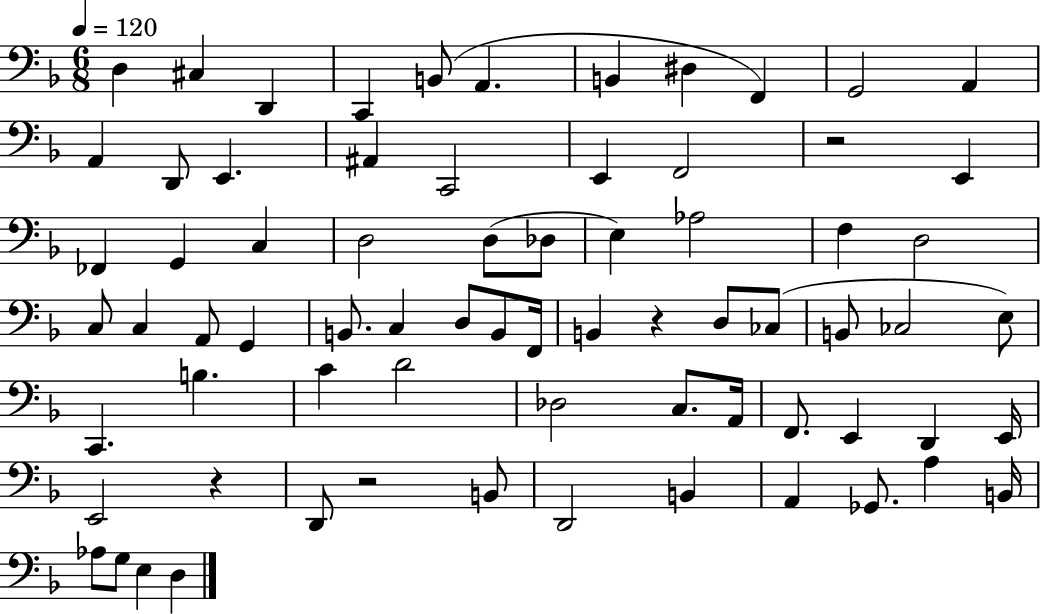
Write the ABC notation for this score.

X:1
T:
M:6/8
L:1/8
Q:1/4=120
K:F clef=bass
D,2 ^C,2 D,,2 | C,,2 (=B,, A,,3 | =B,,2 ^D,2 F,,2) | G,,4 A,,2 |
A,,2 D,, E,,3 | ^A,,2 C,,4 | E,,2 F,,4 | z4 E,,2 |
_F,,2 G,,2 C,2 | D,4 (D, _D, | E,2) _A,4 | F,2 D,4 |
C, C,2 A,, G,,2 | =B,,3/2 C,2 D, =B,, F,,/2 | =B,,2 z2 D, (_C, | =B,, _C,4 E,) |
C,,3 =B,3 | C2 D4 | _D,4 C,3/2 A,,/2 | F,,3/2 E,,2 D,,2 E,,/2 |
E,,4 z2 | D,, z4 =B,, | D,,4 =B,,2 | A,,2 _G,,3/2 A,2 =B,,/2 |
_A, G, E,2 D,2 |]